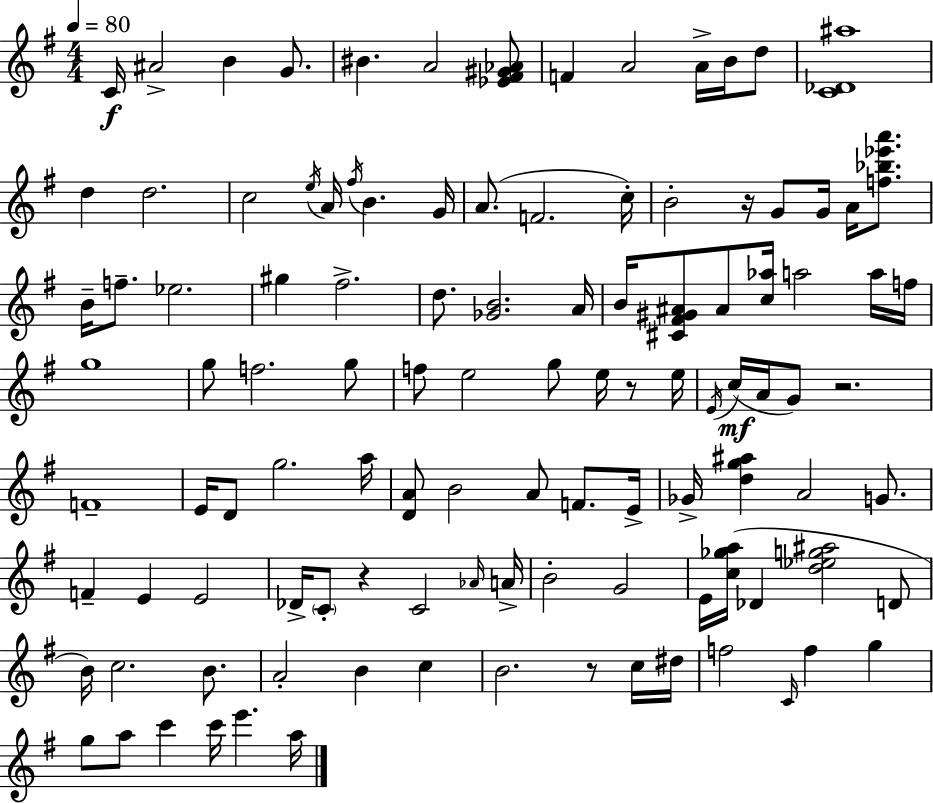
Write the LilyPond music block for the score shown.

{
  \clef treble
  \numericTimeSignature
  \time 4/4
  \key g \major
  \tempo 4 = 80
  c'16\f ais'2-> b'4 g'8. | bis'4. a'2 <ees' fis' gis' aes'>8 | f'4 a'2 a'16-> b'16 d''8 | <c' des' ais''>1 | \break d''4 d''2. | c''2 \acciaccatura { e''16 } a'16 \acciaccatura { fis''16 } b'4. g'16 | a'8.( f'2. c''16-.) | b'2-. r16 g'8 g'16 a'16 <f'' bes'' ees''' a'''>8. | \break b'16-- f''8.-- ees''2. | gis''4 fis''2.-> | d''8. <ges' b'>2. a'16 | b'16 <cis' fis' gis' ais'>8 ais'8 <c'' aes''>16 a''2 a''16 f''16 | \break g''1 | g''8 f''2. g''8 | f''8 e''2 g''8 e''16 r8 e''16 | \acciaccatura { e'16 }(\mf c''16 a'16 g'8) r2. | \break f'1-- | e'16 d'8 g''2. a''16 | <d' a'>8 b'2 a'8 f'8. e'16-> | ges'16-> <d'' g'' ais''>4 a'2 g'8. | \break f'4-- e'4 e'2 | des'16-> \parenthesize c'8-. r4 c'2 \grace { aes'16 } a'16-> | b'2-. g'2 | e'16 <c'' ges'' a''>16( des'4 <d'' ees'' g'' ais''>2 d'8 | \break b'16) c''2. b'8. | a'2-. b'4 c''4 | b'2. r8 c''16 dis''16 | f''2 \grace { c'16 } f''4 g''4 | \break g''8 a''8 c'''4 c'''16 e'''4. a''16 | \bar "|."
}